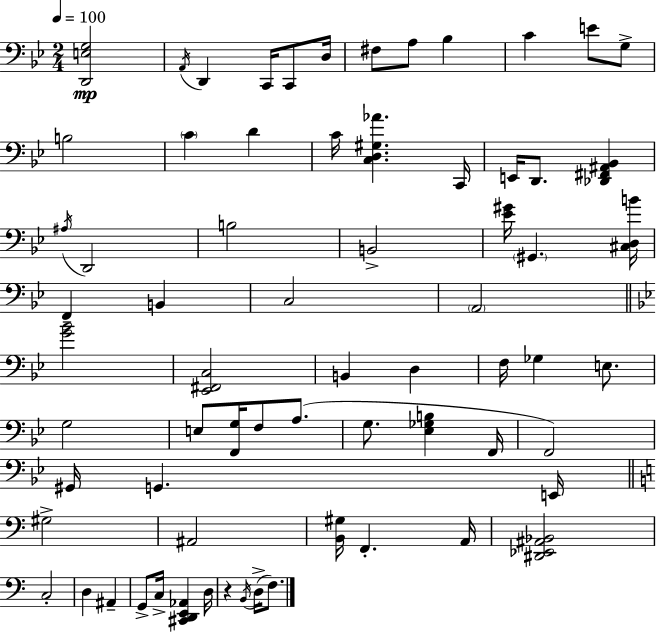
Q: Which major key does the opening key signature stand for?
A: Bb major